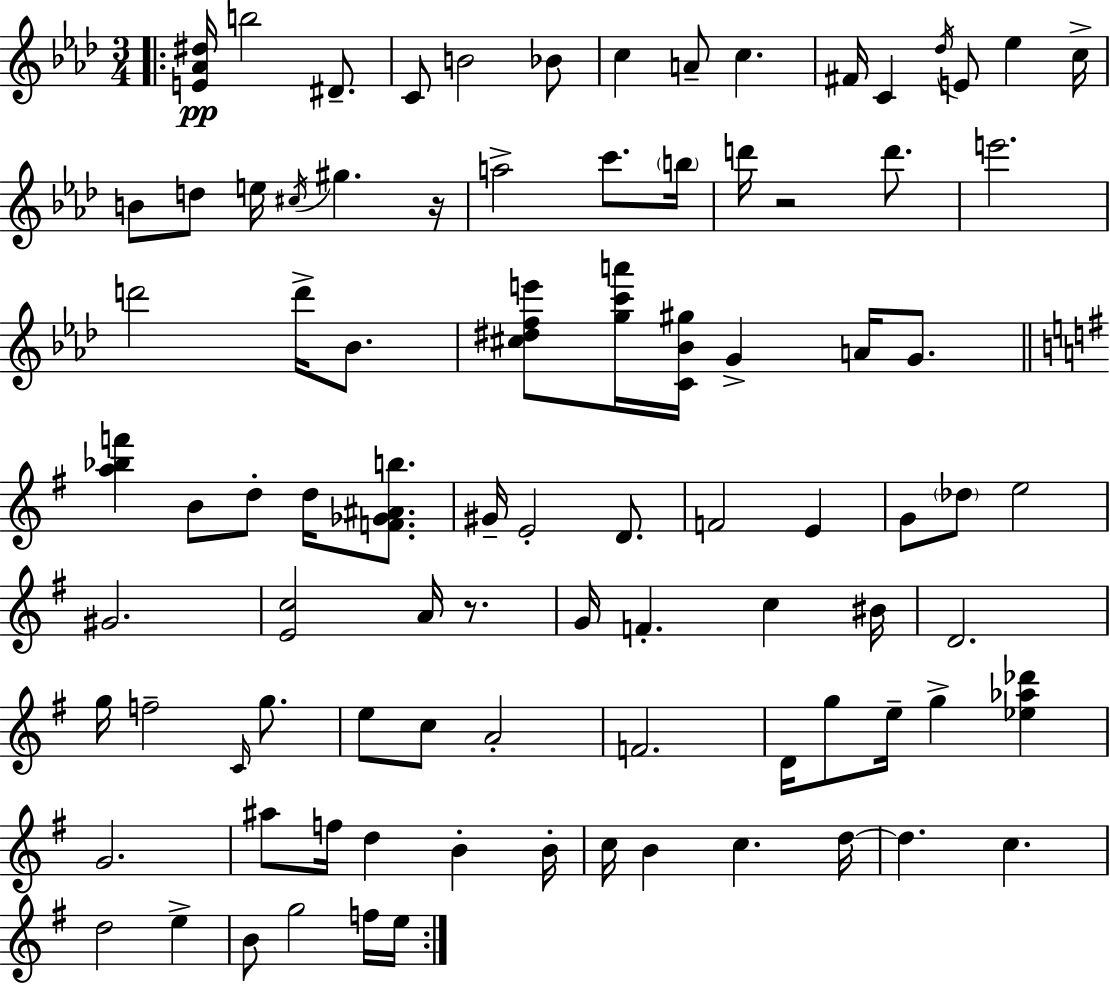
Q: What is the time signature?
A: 3/4